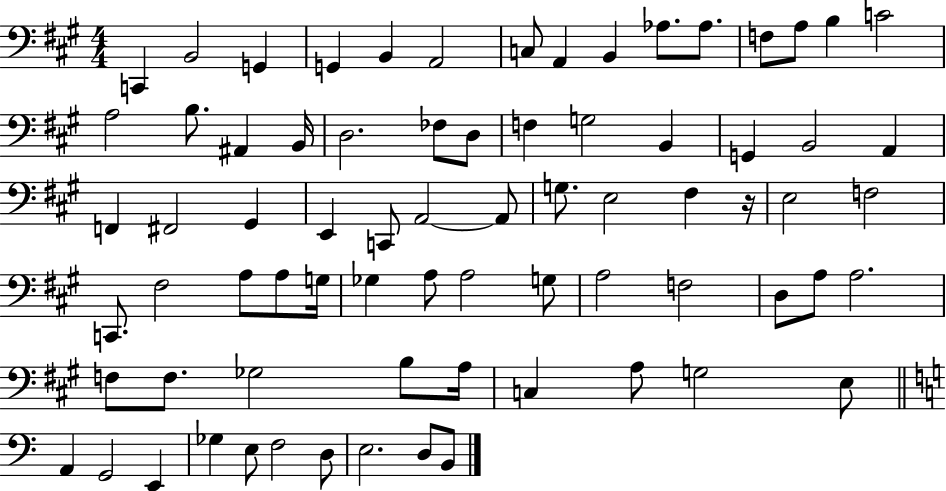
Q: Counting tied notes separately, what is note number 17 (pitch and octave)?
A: B3